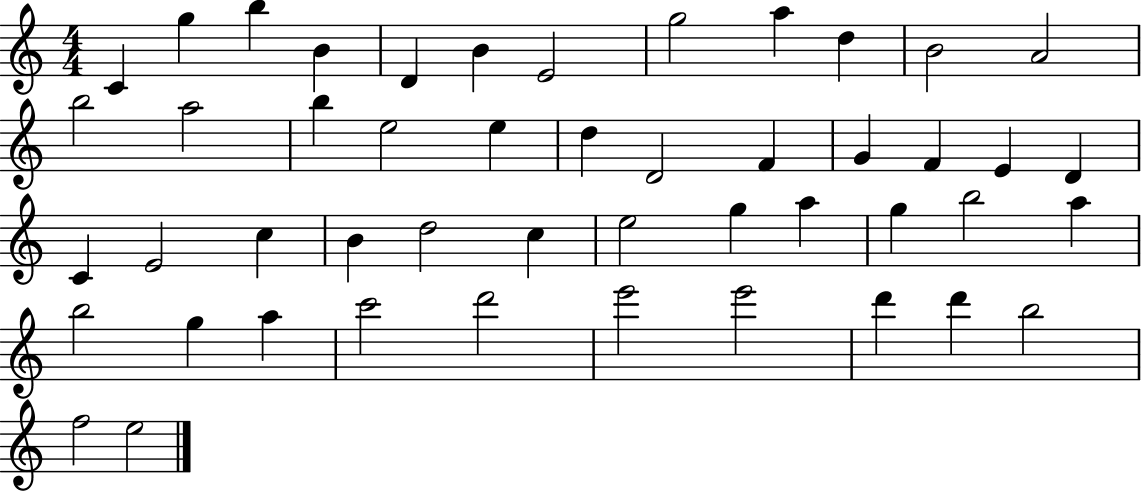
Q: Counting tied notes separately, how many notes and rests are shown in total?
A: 48